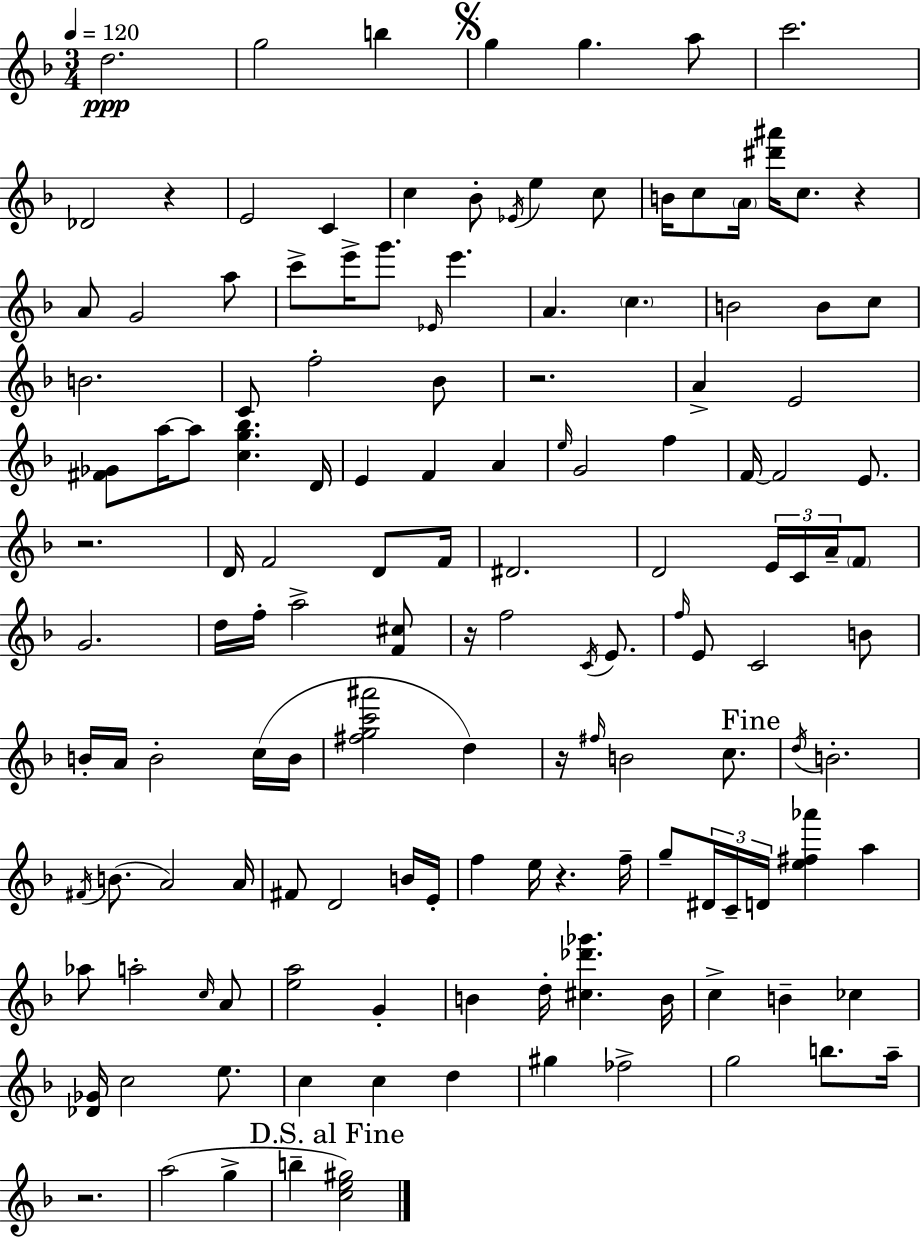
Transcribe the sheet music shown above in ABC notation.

X:1
T:
M:3/4
L:1/8
Q:1/4=120
K:Dm
!ppp!d6 | g4 =b2 !segno!| g2 g3 a | c'6 |
_D4 z2 | E4 C2 | c2 .B {/_E/2} =e2 c | =B/2 c A/2 [^d'^a']/2 c3/2 z2 |
A G4 a | !accent!c' !accent!e'/2 g'3/2 {_E/2} =e'3 | A3 c3 | =B4 =B c |
=B6 | C .f4 B | z6 | !accent!A2 E4 |
[^F_G] a/2- a [c=gb]3 D/2 | E2 F2 A2 | {e/2} G4 f2 | F/2- F4 E3/2 |
z6 | D/2 F4 D F/2 | ^D6 | D4 (3E/2 C/2 !tenuto!A/2 F |
G6 | d/2 .f/2 !accent!a4 [F^c] | z/2 f4 {/C/2} E3/2 | {f/2} E C4 =B |
.=B/2 A/2 .=B4 (c/2 =B/2 | [^fgc'^a']4 d2) | z/2 {^f/2} =B4 c3/2 "^Fine"| {/d/2} .=B6 |
{/^F/2} (=B3/2 A4) A/2 | ^F D4 =B/2 .E/2 | f2 e/2 z3 !tenuto!f/2 | !tenuto!g (3^D/2 !tenuto!C/2 =D/2 [e^f_a']2 =a2 |
_a .=a4 {c/2} =A | [ea]4 .G2 | =B2 .d/2 [^c_d'_g']3 =B/2 | !accent!c2 !tenuto!=B2 _c2 |
[_D_G]/2 c4 e3/2 | c2 c2 d2 | ^g2 !accent!_f4 | g4 =b3/2 !tenuto!a/2 |
z6 | (a4 !accent!g2 | !tenuto!=b2 [ce^g]4) "^D.S. al Fine"|]